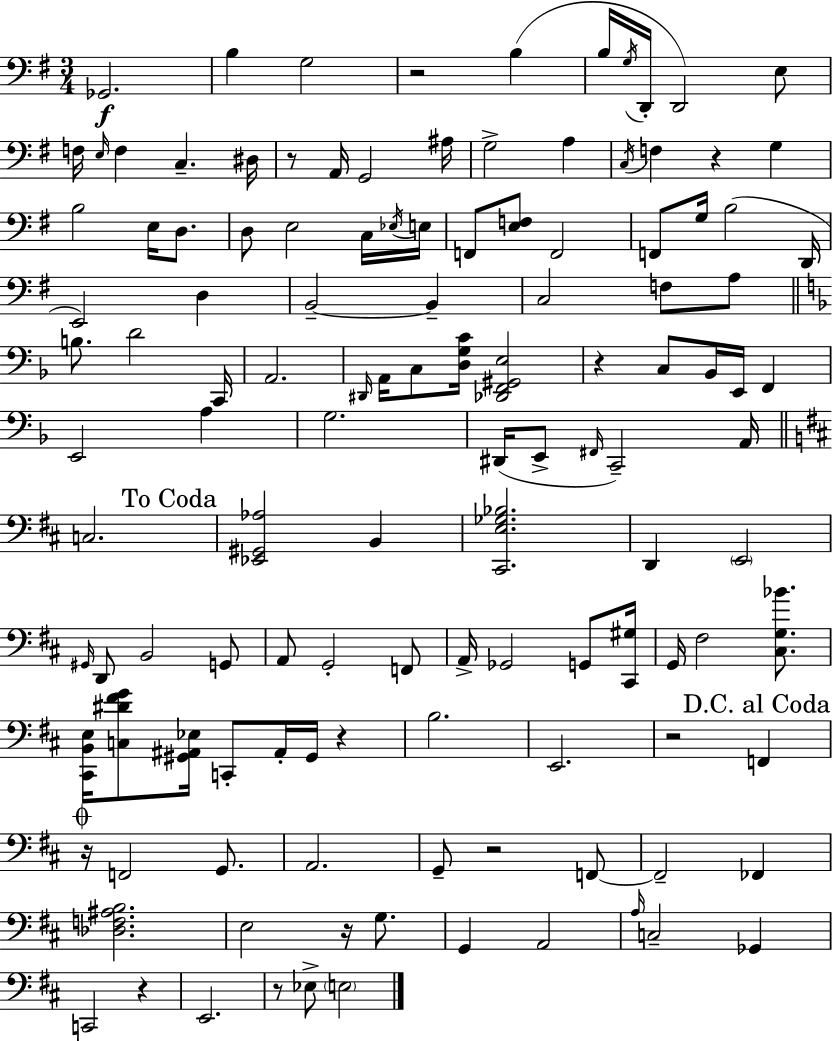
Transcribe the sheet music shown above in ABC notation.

X:1
T:
M:3/4
L:1/8
K:G clef=bass
!f!_G,,6 | B,2 G,4 | z4 (B,2 | B,/2 {/G,/2} .D,,/2 D,,4) E, |
=F,/2 {E,/2} =F,2 !tenuto!C,3 ^D,/2 | z A,,/2 G,,4 ^A,/2 | !accent!G,4 A,2 | {/C,/2} =F,2 z2 G,2 |
B,4 E,/2 D,3/2 | D, E,4 C,/2 {/_E,/2} =E,/2 | =F,, [E,=F,] =F,,4 | =F,, G,/2 (B,4 D,,/2 |
E,,4) D,2 | !tenuto!B,,4- !tenuto!B,,2 | C,4 =F, A, ||
K:Dm clef=bass
=B,3/2 D4 C,,/2 | A,,6 | {^D,,/2} A,,/2 C, [=D,G,C]/2 [_D,,F,,^G,,E,]4 | z2 C, B,,/2 E,,/2 F,,2 |
E,,4 A,2 | G,6 | (^D,,/2 !accent!E,, {^F,,/2} !tenuto!C,,4) A,,/2 ||
K:D clef=bass
=C,6 "^To Coda"| [_E,,^G,,_A,]4 B,,2 | [C,,E,_G,_B,]6 | D,,2 E,,4 |
{^G,,/2} D,, B,,4 =G,, | A,, .G,,4 =F,, | !accent!A,,/2 _G,,4 =G,, [C,,^G,]/2 | G,,/2 F,4 [C,G,_B]3/2 |
[C,,B,,E,]/2 [=C,^DFG] [^G,,^A,,_E,]/2 .=C,, .^A,,/2 ^G,,/2 z2 | B,6 | E,,6 | z4 =F,,2 "^D.C. al Coda"|
!coda!z/2 =F,,4 G,,3/2 | A,,6 | !tenuto!G,, z4 =F,,- | !tenuto!=F,,4 _F,,2 |
[_D,=F,^A,B,]6 | E,4 z/2 G,3/2 | G,,2 A,,4 | {A,/2} !tenuto!=C,4 _G,,2 |
=C,,4 z2 | E,,6 | z !accent!_E, =E,4 |]